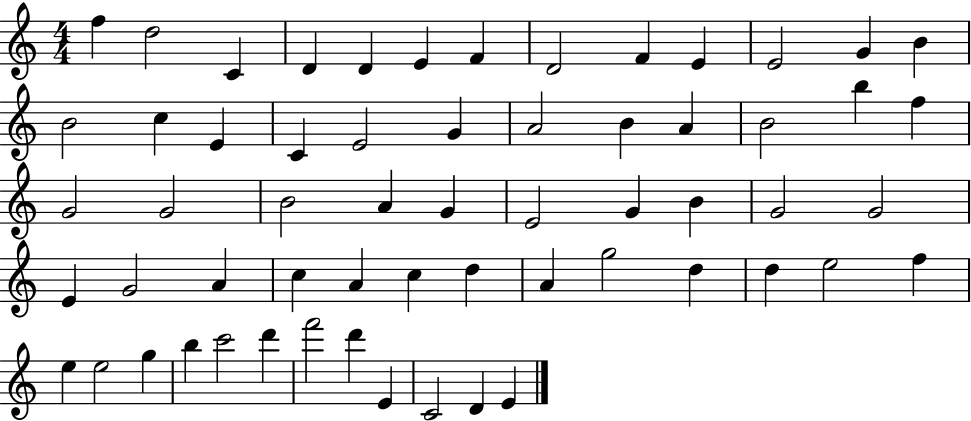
F5/q D5/h C4/q D4/q D4/q E4/q F4/q D4/h F4/q E4/q E4/h G4/q B4/q B4/h C5/q E4/q C4/q E4/h G4/q A4/h B4/q A4/q B4/h B5/q F5/q G4/h G4/h B4/h A4/q G4/q E4/h G4/q B4/q G4/h G4/h E4/q G4/h A4/q C5/q A4/q C5/q D5/q A4/q G5/h D5/q D5/q E5/h F5/q E5/q E5/h G5/q B5/q C6/h D6/q F6/h D6/q E4/q C4/h D4/q E4/q